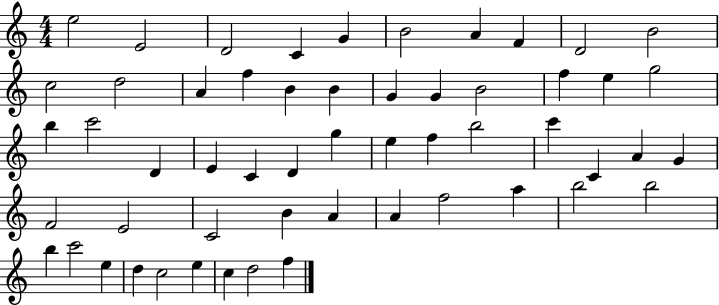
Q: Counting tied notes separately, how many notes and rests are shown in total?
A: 55